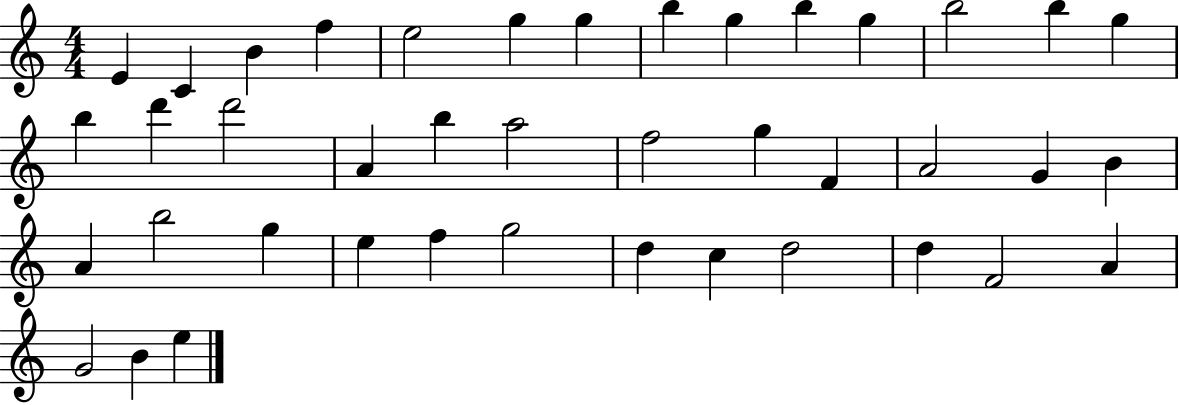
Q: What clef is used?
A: treble